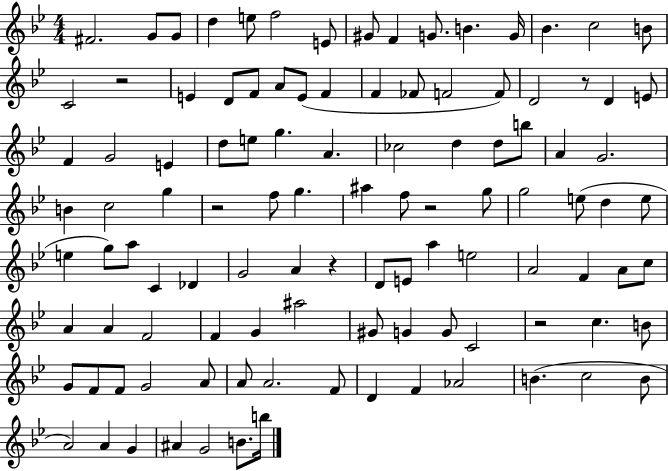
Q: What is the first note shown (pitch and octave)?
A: F#4